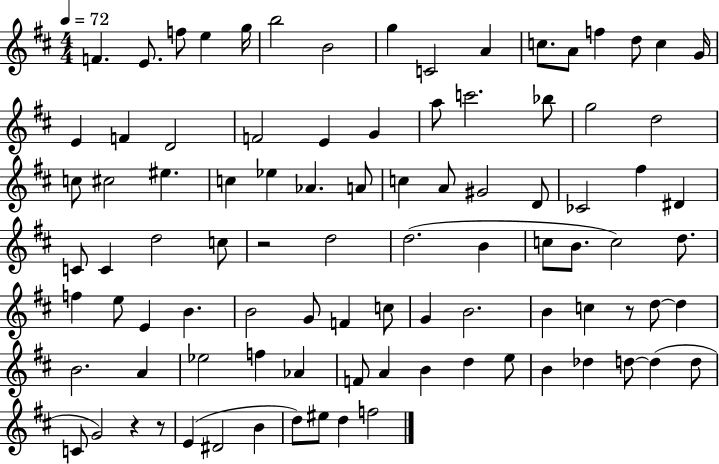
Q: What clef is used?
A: treble